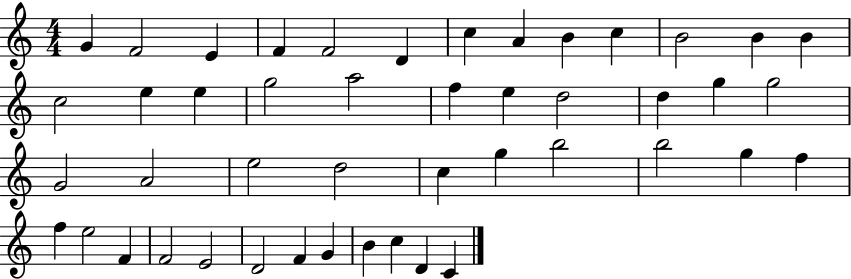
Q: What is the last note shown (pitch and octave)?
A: C4